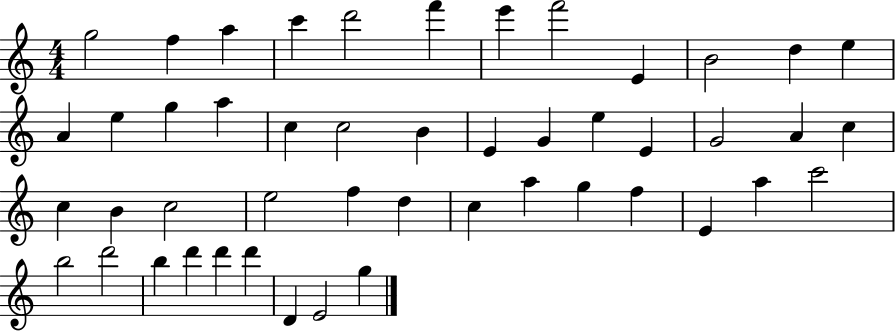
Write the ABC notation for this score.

X:1
T:
M:4/4
L:1/8
K:C
g4 f2 a2 | c'2 d'4 f'2 | e'2 f'4 E2 | B4 d2 e2 |
A2 e2 g2 a2 | c2 c4 B2 | E2 G2 e2 E2 | G4 A2 c2 |
c2 B2 c4 | e4 f2 d2 | c2 a2 g2 f2 | E2 a2 c'4 |
b4 d'4 | b2 d'2 d'2 d'2 | D2 E4 g2 |]